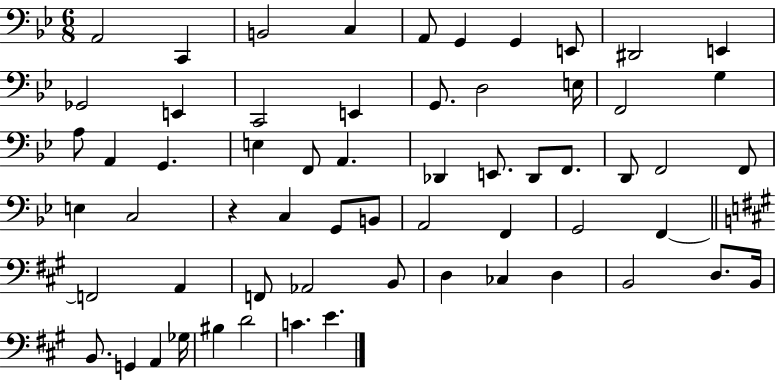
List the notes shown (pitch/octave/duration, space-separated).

A2/h C2/q B2/h C3/q A2/e G2/q G2/q E2/e D#2/h E2/q Gb2/h E2/q C2/h E2/q G2/e. D3/h E3/s F2/h G3/q A3/e A2/q G2/q. E3/q F2/e A2/q. Db2/q E2/e. Db2/e F2/e. D2/e F2/h F2/e E3/q C3/h R/q C3/q G2/e B2/e A2/h F2/q G2/h F2/q F2/h A2/q F2/e Ab2/h B2/e D3/q Cb3/q D3/q B2/h D3/e. B2/s B2/e. G2/q A2/q Gb3/s B#3/q D4/h C4/q. E4/q.